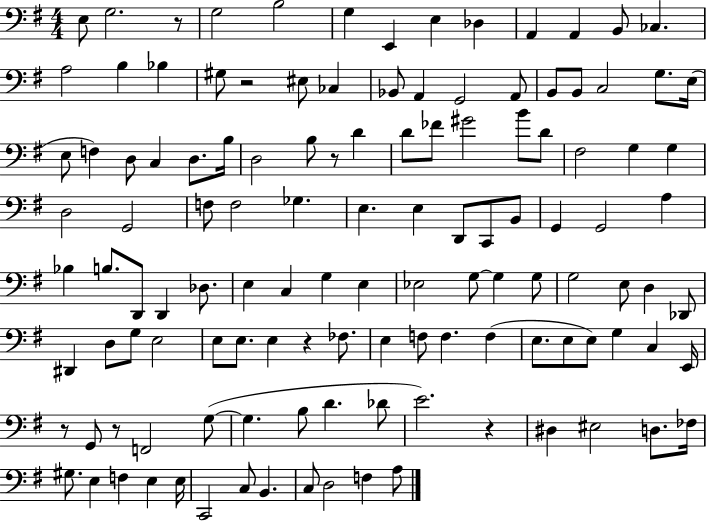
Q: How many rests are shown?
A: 7